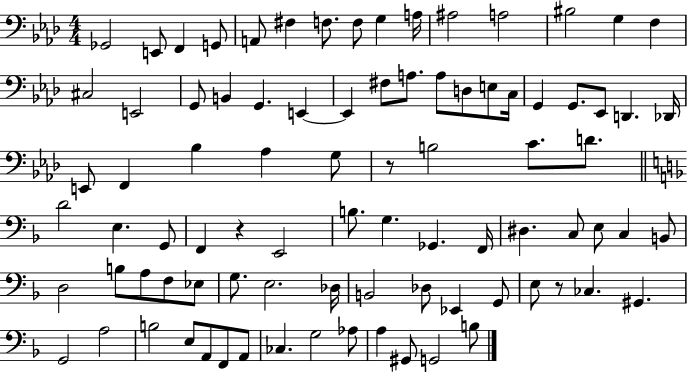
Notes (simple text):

Gb2/h E2/e F2/q G2/e A2/e F#3/q F3/e. F3/e G3/q A3/s A#3/h A3/h B#3/h G3/q F3/q C#3/h E2/h G2/e B2/q G2/q. E2/q E2/q F#3/e A3/e. A3/e D3/e E3/e C3/s G2/q G2/e. Eb2/e D2/q. Db2/s E2/e F2/q Bb3/q Ab3/q G3/e R/e B3/h C4/e. D4/e. D4/h E3/q. G2/e F2/q R/q E2/h B3/e. G3/q. Gb2/q. F2/s D#3/q. C3/e E3/e C3/q B2/e D3/h B3/e A3/e F3/e Eb3/e G3/e. E3/h. Db3/s B2/h Db3/e Eb2/q G2/e E3/e R/e Cb3/q. G#2/q. G2/h A3/h B3/h E3/e A2/e F2/e A2/e Cb3/q. G3/h Ab3/e A3/q G#2/e G2/h B3/e